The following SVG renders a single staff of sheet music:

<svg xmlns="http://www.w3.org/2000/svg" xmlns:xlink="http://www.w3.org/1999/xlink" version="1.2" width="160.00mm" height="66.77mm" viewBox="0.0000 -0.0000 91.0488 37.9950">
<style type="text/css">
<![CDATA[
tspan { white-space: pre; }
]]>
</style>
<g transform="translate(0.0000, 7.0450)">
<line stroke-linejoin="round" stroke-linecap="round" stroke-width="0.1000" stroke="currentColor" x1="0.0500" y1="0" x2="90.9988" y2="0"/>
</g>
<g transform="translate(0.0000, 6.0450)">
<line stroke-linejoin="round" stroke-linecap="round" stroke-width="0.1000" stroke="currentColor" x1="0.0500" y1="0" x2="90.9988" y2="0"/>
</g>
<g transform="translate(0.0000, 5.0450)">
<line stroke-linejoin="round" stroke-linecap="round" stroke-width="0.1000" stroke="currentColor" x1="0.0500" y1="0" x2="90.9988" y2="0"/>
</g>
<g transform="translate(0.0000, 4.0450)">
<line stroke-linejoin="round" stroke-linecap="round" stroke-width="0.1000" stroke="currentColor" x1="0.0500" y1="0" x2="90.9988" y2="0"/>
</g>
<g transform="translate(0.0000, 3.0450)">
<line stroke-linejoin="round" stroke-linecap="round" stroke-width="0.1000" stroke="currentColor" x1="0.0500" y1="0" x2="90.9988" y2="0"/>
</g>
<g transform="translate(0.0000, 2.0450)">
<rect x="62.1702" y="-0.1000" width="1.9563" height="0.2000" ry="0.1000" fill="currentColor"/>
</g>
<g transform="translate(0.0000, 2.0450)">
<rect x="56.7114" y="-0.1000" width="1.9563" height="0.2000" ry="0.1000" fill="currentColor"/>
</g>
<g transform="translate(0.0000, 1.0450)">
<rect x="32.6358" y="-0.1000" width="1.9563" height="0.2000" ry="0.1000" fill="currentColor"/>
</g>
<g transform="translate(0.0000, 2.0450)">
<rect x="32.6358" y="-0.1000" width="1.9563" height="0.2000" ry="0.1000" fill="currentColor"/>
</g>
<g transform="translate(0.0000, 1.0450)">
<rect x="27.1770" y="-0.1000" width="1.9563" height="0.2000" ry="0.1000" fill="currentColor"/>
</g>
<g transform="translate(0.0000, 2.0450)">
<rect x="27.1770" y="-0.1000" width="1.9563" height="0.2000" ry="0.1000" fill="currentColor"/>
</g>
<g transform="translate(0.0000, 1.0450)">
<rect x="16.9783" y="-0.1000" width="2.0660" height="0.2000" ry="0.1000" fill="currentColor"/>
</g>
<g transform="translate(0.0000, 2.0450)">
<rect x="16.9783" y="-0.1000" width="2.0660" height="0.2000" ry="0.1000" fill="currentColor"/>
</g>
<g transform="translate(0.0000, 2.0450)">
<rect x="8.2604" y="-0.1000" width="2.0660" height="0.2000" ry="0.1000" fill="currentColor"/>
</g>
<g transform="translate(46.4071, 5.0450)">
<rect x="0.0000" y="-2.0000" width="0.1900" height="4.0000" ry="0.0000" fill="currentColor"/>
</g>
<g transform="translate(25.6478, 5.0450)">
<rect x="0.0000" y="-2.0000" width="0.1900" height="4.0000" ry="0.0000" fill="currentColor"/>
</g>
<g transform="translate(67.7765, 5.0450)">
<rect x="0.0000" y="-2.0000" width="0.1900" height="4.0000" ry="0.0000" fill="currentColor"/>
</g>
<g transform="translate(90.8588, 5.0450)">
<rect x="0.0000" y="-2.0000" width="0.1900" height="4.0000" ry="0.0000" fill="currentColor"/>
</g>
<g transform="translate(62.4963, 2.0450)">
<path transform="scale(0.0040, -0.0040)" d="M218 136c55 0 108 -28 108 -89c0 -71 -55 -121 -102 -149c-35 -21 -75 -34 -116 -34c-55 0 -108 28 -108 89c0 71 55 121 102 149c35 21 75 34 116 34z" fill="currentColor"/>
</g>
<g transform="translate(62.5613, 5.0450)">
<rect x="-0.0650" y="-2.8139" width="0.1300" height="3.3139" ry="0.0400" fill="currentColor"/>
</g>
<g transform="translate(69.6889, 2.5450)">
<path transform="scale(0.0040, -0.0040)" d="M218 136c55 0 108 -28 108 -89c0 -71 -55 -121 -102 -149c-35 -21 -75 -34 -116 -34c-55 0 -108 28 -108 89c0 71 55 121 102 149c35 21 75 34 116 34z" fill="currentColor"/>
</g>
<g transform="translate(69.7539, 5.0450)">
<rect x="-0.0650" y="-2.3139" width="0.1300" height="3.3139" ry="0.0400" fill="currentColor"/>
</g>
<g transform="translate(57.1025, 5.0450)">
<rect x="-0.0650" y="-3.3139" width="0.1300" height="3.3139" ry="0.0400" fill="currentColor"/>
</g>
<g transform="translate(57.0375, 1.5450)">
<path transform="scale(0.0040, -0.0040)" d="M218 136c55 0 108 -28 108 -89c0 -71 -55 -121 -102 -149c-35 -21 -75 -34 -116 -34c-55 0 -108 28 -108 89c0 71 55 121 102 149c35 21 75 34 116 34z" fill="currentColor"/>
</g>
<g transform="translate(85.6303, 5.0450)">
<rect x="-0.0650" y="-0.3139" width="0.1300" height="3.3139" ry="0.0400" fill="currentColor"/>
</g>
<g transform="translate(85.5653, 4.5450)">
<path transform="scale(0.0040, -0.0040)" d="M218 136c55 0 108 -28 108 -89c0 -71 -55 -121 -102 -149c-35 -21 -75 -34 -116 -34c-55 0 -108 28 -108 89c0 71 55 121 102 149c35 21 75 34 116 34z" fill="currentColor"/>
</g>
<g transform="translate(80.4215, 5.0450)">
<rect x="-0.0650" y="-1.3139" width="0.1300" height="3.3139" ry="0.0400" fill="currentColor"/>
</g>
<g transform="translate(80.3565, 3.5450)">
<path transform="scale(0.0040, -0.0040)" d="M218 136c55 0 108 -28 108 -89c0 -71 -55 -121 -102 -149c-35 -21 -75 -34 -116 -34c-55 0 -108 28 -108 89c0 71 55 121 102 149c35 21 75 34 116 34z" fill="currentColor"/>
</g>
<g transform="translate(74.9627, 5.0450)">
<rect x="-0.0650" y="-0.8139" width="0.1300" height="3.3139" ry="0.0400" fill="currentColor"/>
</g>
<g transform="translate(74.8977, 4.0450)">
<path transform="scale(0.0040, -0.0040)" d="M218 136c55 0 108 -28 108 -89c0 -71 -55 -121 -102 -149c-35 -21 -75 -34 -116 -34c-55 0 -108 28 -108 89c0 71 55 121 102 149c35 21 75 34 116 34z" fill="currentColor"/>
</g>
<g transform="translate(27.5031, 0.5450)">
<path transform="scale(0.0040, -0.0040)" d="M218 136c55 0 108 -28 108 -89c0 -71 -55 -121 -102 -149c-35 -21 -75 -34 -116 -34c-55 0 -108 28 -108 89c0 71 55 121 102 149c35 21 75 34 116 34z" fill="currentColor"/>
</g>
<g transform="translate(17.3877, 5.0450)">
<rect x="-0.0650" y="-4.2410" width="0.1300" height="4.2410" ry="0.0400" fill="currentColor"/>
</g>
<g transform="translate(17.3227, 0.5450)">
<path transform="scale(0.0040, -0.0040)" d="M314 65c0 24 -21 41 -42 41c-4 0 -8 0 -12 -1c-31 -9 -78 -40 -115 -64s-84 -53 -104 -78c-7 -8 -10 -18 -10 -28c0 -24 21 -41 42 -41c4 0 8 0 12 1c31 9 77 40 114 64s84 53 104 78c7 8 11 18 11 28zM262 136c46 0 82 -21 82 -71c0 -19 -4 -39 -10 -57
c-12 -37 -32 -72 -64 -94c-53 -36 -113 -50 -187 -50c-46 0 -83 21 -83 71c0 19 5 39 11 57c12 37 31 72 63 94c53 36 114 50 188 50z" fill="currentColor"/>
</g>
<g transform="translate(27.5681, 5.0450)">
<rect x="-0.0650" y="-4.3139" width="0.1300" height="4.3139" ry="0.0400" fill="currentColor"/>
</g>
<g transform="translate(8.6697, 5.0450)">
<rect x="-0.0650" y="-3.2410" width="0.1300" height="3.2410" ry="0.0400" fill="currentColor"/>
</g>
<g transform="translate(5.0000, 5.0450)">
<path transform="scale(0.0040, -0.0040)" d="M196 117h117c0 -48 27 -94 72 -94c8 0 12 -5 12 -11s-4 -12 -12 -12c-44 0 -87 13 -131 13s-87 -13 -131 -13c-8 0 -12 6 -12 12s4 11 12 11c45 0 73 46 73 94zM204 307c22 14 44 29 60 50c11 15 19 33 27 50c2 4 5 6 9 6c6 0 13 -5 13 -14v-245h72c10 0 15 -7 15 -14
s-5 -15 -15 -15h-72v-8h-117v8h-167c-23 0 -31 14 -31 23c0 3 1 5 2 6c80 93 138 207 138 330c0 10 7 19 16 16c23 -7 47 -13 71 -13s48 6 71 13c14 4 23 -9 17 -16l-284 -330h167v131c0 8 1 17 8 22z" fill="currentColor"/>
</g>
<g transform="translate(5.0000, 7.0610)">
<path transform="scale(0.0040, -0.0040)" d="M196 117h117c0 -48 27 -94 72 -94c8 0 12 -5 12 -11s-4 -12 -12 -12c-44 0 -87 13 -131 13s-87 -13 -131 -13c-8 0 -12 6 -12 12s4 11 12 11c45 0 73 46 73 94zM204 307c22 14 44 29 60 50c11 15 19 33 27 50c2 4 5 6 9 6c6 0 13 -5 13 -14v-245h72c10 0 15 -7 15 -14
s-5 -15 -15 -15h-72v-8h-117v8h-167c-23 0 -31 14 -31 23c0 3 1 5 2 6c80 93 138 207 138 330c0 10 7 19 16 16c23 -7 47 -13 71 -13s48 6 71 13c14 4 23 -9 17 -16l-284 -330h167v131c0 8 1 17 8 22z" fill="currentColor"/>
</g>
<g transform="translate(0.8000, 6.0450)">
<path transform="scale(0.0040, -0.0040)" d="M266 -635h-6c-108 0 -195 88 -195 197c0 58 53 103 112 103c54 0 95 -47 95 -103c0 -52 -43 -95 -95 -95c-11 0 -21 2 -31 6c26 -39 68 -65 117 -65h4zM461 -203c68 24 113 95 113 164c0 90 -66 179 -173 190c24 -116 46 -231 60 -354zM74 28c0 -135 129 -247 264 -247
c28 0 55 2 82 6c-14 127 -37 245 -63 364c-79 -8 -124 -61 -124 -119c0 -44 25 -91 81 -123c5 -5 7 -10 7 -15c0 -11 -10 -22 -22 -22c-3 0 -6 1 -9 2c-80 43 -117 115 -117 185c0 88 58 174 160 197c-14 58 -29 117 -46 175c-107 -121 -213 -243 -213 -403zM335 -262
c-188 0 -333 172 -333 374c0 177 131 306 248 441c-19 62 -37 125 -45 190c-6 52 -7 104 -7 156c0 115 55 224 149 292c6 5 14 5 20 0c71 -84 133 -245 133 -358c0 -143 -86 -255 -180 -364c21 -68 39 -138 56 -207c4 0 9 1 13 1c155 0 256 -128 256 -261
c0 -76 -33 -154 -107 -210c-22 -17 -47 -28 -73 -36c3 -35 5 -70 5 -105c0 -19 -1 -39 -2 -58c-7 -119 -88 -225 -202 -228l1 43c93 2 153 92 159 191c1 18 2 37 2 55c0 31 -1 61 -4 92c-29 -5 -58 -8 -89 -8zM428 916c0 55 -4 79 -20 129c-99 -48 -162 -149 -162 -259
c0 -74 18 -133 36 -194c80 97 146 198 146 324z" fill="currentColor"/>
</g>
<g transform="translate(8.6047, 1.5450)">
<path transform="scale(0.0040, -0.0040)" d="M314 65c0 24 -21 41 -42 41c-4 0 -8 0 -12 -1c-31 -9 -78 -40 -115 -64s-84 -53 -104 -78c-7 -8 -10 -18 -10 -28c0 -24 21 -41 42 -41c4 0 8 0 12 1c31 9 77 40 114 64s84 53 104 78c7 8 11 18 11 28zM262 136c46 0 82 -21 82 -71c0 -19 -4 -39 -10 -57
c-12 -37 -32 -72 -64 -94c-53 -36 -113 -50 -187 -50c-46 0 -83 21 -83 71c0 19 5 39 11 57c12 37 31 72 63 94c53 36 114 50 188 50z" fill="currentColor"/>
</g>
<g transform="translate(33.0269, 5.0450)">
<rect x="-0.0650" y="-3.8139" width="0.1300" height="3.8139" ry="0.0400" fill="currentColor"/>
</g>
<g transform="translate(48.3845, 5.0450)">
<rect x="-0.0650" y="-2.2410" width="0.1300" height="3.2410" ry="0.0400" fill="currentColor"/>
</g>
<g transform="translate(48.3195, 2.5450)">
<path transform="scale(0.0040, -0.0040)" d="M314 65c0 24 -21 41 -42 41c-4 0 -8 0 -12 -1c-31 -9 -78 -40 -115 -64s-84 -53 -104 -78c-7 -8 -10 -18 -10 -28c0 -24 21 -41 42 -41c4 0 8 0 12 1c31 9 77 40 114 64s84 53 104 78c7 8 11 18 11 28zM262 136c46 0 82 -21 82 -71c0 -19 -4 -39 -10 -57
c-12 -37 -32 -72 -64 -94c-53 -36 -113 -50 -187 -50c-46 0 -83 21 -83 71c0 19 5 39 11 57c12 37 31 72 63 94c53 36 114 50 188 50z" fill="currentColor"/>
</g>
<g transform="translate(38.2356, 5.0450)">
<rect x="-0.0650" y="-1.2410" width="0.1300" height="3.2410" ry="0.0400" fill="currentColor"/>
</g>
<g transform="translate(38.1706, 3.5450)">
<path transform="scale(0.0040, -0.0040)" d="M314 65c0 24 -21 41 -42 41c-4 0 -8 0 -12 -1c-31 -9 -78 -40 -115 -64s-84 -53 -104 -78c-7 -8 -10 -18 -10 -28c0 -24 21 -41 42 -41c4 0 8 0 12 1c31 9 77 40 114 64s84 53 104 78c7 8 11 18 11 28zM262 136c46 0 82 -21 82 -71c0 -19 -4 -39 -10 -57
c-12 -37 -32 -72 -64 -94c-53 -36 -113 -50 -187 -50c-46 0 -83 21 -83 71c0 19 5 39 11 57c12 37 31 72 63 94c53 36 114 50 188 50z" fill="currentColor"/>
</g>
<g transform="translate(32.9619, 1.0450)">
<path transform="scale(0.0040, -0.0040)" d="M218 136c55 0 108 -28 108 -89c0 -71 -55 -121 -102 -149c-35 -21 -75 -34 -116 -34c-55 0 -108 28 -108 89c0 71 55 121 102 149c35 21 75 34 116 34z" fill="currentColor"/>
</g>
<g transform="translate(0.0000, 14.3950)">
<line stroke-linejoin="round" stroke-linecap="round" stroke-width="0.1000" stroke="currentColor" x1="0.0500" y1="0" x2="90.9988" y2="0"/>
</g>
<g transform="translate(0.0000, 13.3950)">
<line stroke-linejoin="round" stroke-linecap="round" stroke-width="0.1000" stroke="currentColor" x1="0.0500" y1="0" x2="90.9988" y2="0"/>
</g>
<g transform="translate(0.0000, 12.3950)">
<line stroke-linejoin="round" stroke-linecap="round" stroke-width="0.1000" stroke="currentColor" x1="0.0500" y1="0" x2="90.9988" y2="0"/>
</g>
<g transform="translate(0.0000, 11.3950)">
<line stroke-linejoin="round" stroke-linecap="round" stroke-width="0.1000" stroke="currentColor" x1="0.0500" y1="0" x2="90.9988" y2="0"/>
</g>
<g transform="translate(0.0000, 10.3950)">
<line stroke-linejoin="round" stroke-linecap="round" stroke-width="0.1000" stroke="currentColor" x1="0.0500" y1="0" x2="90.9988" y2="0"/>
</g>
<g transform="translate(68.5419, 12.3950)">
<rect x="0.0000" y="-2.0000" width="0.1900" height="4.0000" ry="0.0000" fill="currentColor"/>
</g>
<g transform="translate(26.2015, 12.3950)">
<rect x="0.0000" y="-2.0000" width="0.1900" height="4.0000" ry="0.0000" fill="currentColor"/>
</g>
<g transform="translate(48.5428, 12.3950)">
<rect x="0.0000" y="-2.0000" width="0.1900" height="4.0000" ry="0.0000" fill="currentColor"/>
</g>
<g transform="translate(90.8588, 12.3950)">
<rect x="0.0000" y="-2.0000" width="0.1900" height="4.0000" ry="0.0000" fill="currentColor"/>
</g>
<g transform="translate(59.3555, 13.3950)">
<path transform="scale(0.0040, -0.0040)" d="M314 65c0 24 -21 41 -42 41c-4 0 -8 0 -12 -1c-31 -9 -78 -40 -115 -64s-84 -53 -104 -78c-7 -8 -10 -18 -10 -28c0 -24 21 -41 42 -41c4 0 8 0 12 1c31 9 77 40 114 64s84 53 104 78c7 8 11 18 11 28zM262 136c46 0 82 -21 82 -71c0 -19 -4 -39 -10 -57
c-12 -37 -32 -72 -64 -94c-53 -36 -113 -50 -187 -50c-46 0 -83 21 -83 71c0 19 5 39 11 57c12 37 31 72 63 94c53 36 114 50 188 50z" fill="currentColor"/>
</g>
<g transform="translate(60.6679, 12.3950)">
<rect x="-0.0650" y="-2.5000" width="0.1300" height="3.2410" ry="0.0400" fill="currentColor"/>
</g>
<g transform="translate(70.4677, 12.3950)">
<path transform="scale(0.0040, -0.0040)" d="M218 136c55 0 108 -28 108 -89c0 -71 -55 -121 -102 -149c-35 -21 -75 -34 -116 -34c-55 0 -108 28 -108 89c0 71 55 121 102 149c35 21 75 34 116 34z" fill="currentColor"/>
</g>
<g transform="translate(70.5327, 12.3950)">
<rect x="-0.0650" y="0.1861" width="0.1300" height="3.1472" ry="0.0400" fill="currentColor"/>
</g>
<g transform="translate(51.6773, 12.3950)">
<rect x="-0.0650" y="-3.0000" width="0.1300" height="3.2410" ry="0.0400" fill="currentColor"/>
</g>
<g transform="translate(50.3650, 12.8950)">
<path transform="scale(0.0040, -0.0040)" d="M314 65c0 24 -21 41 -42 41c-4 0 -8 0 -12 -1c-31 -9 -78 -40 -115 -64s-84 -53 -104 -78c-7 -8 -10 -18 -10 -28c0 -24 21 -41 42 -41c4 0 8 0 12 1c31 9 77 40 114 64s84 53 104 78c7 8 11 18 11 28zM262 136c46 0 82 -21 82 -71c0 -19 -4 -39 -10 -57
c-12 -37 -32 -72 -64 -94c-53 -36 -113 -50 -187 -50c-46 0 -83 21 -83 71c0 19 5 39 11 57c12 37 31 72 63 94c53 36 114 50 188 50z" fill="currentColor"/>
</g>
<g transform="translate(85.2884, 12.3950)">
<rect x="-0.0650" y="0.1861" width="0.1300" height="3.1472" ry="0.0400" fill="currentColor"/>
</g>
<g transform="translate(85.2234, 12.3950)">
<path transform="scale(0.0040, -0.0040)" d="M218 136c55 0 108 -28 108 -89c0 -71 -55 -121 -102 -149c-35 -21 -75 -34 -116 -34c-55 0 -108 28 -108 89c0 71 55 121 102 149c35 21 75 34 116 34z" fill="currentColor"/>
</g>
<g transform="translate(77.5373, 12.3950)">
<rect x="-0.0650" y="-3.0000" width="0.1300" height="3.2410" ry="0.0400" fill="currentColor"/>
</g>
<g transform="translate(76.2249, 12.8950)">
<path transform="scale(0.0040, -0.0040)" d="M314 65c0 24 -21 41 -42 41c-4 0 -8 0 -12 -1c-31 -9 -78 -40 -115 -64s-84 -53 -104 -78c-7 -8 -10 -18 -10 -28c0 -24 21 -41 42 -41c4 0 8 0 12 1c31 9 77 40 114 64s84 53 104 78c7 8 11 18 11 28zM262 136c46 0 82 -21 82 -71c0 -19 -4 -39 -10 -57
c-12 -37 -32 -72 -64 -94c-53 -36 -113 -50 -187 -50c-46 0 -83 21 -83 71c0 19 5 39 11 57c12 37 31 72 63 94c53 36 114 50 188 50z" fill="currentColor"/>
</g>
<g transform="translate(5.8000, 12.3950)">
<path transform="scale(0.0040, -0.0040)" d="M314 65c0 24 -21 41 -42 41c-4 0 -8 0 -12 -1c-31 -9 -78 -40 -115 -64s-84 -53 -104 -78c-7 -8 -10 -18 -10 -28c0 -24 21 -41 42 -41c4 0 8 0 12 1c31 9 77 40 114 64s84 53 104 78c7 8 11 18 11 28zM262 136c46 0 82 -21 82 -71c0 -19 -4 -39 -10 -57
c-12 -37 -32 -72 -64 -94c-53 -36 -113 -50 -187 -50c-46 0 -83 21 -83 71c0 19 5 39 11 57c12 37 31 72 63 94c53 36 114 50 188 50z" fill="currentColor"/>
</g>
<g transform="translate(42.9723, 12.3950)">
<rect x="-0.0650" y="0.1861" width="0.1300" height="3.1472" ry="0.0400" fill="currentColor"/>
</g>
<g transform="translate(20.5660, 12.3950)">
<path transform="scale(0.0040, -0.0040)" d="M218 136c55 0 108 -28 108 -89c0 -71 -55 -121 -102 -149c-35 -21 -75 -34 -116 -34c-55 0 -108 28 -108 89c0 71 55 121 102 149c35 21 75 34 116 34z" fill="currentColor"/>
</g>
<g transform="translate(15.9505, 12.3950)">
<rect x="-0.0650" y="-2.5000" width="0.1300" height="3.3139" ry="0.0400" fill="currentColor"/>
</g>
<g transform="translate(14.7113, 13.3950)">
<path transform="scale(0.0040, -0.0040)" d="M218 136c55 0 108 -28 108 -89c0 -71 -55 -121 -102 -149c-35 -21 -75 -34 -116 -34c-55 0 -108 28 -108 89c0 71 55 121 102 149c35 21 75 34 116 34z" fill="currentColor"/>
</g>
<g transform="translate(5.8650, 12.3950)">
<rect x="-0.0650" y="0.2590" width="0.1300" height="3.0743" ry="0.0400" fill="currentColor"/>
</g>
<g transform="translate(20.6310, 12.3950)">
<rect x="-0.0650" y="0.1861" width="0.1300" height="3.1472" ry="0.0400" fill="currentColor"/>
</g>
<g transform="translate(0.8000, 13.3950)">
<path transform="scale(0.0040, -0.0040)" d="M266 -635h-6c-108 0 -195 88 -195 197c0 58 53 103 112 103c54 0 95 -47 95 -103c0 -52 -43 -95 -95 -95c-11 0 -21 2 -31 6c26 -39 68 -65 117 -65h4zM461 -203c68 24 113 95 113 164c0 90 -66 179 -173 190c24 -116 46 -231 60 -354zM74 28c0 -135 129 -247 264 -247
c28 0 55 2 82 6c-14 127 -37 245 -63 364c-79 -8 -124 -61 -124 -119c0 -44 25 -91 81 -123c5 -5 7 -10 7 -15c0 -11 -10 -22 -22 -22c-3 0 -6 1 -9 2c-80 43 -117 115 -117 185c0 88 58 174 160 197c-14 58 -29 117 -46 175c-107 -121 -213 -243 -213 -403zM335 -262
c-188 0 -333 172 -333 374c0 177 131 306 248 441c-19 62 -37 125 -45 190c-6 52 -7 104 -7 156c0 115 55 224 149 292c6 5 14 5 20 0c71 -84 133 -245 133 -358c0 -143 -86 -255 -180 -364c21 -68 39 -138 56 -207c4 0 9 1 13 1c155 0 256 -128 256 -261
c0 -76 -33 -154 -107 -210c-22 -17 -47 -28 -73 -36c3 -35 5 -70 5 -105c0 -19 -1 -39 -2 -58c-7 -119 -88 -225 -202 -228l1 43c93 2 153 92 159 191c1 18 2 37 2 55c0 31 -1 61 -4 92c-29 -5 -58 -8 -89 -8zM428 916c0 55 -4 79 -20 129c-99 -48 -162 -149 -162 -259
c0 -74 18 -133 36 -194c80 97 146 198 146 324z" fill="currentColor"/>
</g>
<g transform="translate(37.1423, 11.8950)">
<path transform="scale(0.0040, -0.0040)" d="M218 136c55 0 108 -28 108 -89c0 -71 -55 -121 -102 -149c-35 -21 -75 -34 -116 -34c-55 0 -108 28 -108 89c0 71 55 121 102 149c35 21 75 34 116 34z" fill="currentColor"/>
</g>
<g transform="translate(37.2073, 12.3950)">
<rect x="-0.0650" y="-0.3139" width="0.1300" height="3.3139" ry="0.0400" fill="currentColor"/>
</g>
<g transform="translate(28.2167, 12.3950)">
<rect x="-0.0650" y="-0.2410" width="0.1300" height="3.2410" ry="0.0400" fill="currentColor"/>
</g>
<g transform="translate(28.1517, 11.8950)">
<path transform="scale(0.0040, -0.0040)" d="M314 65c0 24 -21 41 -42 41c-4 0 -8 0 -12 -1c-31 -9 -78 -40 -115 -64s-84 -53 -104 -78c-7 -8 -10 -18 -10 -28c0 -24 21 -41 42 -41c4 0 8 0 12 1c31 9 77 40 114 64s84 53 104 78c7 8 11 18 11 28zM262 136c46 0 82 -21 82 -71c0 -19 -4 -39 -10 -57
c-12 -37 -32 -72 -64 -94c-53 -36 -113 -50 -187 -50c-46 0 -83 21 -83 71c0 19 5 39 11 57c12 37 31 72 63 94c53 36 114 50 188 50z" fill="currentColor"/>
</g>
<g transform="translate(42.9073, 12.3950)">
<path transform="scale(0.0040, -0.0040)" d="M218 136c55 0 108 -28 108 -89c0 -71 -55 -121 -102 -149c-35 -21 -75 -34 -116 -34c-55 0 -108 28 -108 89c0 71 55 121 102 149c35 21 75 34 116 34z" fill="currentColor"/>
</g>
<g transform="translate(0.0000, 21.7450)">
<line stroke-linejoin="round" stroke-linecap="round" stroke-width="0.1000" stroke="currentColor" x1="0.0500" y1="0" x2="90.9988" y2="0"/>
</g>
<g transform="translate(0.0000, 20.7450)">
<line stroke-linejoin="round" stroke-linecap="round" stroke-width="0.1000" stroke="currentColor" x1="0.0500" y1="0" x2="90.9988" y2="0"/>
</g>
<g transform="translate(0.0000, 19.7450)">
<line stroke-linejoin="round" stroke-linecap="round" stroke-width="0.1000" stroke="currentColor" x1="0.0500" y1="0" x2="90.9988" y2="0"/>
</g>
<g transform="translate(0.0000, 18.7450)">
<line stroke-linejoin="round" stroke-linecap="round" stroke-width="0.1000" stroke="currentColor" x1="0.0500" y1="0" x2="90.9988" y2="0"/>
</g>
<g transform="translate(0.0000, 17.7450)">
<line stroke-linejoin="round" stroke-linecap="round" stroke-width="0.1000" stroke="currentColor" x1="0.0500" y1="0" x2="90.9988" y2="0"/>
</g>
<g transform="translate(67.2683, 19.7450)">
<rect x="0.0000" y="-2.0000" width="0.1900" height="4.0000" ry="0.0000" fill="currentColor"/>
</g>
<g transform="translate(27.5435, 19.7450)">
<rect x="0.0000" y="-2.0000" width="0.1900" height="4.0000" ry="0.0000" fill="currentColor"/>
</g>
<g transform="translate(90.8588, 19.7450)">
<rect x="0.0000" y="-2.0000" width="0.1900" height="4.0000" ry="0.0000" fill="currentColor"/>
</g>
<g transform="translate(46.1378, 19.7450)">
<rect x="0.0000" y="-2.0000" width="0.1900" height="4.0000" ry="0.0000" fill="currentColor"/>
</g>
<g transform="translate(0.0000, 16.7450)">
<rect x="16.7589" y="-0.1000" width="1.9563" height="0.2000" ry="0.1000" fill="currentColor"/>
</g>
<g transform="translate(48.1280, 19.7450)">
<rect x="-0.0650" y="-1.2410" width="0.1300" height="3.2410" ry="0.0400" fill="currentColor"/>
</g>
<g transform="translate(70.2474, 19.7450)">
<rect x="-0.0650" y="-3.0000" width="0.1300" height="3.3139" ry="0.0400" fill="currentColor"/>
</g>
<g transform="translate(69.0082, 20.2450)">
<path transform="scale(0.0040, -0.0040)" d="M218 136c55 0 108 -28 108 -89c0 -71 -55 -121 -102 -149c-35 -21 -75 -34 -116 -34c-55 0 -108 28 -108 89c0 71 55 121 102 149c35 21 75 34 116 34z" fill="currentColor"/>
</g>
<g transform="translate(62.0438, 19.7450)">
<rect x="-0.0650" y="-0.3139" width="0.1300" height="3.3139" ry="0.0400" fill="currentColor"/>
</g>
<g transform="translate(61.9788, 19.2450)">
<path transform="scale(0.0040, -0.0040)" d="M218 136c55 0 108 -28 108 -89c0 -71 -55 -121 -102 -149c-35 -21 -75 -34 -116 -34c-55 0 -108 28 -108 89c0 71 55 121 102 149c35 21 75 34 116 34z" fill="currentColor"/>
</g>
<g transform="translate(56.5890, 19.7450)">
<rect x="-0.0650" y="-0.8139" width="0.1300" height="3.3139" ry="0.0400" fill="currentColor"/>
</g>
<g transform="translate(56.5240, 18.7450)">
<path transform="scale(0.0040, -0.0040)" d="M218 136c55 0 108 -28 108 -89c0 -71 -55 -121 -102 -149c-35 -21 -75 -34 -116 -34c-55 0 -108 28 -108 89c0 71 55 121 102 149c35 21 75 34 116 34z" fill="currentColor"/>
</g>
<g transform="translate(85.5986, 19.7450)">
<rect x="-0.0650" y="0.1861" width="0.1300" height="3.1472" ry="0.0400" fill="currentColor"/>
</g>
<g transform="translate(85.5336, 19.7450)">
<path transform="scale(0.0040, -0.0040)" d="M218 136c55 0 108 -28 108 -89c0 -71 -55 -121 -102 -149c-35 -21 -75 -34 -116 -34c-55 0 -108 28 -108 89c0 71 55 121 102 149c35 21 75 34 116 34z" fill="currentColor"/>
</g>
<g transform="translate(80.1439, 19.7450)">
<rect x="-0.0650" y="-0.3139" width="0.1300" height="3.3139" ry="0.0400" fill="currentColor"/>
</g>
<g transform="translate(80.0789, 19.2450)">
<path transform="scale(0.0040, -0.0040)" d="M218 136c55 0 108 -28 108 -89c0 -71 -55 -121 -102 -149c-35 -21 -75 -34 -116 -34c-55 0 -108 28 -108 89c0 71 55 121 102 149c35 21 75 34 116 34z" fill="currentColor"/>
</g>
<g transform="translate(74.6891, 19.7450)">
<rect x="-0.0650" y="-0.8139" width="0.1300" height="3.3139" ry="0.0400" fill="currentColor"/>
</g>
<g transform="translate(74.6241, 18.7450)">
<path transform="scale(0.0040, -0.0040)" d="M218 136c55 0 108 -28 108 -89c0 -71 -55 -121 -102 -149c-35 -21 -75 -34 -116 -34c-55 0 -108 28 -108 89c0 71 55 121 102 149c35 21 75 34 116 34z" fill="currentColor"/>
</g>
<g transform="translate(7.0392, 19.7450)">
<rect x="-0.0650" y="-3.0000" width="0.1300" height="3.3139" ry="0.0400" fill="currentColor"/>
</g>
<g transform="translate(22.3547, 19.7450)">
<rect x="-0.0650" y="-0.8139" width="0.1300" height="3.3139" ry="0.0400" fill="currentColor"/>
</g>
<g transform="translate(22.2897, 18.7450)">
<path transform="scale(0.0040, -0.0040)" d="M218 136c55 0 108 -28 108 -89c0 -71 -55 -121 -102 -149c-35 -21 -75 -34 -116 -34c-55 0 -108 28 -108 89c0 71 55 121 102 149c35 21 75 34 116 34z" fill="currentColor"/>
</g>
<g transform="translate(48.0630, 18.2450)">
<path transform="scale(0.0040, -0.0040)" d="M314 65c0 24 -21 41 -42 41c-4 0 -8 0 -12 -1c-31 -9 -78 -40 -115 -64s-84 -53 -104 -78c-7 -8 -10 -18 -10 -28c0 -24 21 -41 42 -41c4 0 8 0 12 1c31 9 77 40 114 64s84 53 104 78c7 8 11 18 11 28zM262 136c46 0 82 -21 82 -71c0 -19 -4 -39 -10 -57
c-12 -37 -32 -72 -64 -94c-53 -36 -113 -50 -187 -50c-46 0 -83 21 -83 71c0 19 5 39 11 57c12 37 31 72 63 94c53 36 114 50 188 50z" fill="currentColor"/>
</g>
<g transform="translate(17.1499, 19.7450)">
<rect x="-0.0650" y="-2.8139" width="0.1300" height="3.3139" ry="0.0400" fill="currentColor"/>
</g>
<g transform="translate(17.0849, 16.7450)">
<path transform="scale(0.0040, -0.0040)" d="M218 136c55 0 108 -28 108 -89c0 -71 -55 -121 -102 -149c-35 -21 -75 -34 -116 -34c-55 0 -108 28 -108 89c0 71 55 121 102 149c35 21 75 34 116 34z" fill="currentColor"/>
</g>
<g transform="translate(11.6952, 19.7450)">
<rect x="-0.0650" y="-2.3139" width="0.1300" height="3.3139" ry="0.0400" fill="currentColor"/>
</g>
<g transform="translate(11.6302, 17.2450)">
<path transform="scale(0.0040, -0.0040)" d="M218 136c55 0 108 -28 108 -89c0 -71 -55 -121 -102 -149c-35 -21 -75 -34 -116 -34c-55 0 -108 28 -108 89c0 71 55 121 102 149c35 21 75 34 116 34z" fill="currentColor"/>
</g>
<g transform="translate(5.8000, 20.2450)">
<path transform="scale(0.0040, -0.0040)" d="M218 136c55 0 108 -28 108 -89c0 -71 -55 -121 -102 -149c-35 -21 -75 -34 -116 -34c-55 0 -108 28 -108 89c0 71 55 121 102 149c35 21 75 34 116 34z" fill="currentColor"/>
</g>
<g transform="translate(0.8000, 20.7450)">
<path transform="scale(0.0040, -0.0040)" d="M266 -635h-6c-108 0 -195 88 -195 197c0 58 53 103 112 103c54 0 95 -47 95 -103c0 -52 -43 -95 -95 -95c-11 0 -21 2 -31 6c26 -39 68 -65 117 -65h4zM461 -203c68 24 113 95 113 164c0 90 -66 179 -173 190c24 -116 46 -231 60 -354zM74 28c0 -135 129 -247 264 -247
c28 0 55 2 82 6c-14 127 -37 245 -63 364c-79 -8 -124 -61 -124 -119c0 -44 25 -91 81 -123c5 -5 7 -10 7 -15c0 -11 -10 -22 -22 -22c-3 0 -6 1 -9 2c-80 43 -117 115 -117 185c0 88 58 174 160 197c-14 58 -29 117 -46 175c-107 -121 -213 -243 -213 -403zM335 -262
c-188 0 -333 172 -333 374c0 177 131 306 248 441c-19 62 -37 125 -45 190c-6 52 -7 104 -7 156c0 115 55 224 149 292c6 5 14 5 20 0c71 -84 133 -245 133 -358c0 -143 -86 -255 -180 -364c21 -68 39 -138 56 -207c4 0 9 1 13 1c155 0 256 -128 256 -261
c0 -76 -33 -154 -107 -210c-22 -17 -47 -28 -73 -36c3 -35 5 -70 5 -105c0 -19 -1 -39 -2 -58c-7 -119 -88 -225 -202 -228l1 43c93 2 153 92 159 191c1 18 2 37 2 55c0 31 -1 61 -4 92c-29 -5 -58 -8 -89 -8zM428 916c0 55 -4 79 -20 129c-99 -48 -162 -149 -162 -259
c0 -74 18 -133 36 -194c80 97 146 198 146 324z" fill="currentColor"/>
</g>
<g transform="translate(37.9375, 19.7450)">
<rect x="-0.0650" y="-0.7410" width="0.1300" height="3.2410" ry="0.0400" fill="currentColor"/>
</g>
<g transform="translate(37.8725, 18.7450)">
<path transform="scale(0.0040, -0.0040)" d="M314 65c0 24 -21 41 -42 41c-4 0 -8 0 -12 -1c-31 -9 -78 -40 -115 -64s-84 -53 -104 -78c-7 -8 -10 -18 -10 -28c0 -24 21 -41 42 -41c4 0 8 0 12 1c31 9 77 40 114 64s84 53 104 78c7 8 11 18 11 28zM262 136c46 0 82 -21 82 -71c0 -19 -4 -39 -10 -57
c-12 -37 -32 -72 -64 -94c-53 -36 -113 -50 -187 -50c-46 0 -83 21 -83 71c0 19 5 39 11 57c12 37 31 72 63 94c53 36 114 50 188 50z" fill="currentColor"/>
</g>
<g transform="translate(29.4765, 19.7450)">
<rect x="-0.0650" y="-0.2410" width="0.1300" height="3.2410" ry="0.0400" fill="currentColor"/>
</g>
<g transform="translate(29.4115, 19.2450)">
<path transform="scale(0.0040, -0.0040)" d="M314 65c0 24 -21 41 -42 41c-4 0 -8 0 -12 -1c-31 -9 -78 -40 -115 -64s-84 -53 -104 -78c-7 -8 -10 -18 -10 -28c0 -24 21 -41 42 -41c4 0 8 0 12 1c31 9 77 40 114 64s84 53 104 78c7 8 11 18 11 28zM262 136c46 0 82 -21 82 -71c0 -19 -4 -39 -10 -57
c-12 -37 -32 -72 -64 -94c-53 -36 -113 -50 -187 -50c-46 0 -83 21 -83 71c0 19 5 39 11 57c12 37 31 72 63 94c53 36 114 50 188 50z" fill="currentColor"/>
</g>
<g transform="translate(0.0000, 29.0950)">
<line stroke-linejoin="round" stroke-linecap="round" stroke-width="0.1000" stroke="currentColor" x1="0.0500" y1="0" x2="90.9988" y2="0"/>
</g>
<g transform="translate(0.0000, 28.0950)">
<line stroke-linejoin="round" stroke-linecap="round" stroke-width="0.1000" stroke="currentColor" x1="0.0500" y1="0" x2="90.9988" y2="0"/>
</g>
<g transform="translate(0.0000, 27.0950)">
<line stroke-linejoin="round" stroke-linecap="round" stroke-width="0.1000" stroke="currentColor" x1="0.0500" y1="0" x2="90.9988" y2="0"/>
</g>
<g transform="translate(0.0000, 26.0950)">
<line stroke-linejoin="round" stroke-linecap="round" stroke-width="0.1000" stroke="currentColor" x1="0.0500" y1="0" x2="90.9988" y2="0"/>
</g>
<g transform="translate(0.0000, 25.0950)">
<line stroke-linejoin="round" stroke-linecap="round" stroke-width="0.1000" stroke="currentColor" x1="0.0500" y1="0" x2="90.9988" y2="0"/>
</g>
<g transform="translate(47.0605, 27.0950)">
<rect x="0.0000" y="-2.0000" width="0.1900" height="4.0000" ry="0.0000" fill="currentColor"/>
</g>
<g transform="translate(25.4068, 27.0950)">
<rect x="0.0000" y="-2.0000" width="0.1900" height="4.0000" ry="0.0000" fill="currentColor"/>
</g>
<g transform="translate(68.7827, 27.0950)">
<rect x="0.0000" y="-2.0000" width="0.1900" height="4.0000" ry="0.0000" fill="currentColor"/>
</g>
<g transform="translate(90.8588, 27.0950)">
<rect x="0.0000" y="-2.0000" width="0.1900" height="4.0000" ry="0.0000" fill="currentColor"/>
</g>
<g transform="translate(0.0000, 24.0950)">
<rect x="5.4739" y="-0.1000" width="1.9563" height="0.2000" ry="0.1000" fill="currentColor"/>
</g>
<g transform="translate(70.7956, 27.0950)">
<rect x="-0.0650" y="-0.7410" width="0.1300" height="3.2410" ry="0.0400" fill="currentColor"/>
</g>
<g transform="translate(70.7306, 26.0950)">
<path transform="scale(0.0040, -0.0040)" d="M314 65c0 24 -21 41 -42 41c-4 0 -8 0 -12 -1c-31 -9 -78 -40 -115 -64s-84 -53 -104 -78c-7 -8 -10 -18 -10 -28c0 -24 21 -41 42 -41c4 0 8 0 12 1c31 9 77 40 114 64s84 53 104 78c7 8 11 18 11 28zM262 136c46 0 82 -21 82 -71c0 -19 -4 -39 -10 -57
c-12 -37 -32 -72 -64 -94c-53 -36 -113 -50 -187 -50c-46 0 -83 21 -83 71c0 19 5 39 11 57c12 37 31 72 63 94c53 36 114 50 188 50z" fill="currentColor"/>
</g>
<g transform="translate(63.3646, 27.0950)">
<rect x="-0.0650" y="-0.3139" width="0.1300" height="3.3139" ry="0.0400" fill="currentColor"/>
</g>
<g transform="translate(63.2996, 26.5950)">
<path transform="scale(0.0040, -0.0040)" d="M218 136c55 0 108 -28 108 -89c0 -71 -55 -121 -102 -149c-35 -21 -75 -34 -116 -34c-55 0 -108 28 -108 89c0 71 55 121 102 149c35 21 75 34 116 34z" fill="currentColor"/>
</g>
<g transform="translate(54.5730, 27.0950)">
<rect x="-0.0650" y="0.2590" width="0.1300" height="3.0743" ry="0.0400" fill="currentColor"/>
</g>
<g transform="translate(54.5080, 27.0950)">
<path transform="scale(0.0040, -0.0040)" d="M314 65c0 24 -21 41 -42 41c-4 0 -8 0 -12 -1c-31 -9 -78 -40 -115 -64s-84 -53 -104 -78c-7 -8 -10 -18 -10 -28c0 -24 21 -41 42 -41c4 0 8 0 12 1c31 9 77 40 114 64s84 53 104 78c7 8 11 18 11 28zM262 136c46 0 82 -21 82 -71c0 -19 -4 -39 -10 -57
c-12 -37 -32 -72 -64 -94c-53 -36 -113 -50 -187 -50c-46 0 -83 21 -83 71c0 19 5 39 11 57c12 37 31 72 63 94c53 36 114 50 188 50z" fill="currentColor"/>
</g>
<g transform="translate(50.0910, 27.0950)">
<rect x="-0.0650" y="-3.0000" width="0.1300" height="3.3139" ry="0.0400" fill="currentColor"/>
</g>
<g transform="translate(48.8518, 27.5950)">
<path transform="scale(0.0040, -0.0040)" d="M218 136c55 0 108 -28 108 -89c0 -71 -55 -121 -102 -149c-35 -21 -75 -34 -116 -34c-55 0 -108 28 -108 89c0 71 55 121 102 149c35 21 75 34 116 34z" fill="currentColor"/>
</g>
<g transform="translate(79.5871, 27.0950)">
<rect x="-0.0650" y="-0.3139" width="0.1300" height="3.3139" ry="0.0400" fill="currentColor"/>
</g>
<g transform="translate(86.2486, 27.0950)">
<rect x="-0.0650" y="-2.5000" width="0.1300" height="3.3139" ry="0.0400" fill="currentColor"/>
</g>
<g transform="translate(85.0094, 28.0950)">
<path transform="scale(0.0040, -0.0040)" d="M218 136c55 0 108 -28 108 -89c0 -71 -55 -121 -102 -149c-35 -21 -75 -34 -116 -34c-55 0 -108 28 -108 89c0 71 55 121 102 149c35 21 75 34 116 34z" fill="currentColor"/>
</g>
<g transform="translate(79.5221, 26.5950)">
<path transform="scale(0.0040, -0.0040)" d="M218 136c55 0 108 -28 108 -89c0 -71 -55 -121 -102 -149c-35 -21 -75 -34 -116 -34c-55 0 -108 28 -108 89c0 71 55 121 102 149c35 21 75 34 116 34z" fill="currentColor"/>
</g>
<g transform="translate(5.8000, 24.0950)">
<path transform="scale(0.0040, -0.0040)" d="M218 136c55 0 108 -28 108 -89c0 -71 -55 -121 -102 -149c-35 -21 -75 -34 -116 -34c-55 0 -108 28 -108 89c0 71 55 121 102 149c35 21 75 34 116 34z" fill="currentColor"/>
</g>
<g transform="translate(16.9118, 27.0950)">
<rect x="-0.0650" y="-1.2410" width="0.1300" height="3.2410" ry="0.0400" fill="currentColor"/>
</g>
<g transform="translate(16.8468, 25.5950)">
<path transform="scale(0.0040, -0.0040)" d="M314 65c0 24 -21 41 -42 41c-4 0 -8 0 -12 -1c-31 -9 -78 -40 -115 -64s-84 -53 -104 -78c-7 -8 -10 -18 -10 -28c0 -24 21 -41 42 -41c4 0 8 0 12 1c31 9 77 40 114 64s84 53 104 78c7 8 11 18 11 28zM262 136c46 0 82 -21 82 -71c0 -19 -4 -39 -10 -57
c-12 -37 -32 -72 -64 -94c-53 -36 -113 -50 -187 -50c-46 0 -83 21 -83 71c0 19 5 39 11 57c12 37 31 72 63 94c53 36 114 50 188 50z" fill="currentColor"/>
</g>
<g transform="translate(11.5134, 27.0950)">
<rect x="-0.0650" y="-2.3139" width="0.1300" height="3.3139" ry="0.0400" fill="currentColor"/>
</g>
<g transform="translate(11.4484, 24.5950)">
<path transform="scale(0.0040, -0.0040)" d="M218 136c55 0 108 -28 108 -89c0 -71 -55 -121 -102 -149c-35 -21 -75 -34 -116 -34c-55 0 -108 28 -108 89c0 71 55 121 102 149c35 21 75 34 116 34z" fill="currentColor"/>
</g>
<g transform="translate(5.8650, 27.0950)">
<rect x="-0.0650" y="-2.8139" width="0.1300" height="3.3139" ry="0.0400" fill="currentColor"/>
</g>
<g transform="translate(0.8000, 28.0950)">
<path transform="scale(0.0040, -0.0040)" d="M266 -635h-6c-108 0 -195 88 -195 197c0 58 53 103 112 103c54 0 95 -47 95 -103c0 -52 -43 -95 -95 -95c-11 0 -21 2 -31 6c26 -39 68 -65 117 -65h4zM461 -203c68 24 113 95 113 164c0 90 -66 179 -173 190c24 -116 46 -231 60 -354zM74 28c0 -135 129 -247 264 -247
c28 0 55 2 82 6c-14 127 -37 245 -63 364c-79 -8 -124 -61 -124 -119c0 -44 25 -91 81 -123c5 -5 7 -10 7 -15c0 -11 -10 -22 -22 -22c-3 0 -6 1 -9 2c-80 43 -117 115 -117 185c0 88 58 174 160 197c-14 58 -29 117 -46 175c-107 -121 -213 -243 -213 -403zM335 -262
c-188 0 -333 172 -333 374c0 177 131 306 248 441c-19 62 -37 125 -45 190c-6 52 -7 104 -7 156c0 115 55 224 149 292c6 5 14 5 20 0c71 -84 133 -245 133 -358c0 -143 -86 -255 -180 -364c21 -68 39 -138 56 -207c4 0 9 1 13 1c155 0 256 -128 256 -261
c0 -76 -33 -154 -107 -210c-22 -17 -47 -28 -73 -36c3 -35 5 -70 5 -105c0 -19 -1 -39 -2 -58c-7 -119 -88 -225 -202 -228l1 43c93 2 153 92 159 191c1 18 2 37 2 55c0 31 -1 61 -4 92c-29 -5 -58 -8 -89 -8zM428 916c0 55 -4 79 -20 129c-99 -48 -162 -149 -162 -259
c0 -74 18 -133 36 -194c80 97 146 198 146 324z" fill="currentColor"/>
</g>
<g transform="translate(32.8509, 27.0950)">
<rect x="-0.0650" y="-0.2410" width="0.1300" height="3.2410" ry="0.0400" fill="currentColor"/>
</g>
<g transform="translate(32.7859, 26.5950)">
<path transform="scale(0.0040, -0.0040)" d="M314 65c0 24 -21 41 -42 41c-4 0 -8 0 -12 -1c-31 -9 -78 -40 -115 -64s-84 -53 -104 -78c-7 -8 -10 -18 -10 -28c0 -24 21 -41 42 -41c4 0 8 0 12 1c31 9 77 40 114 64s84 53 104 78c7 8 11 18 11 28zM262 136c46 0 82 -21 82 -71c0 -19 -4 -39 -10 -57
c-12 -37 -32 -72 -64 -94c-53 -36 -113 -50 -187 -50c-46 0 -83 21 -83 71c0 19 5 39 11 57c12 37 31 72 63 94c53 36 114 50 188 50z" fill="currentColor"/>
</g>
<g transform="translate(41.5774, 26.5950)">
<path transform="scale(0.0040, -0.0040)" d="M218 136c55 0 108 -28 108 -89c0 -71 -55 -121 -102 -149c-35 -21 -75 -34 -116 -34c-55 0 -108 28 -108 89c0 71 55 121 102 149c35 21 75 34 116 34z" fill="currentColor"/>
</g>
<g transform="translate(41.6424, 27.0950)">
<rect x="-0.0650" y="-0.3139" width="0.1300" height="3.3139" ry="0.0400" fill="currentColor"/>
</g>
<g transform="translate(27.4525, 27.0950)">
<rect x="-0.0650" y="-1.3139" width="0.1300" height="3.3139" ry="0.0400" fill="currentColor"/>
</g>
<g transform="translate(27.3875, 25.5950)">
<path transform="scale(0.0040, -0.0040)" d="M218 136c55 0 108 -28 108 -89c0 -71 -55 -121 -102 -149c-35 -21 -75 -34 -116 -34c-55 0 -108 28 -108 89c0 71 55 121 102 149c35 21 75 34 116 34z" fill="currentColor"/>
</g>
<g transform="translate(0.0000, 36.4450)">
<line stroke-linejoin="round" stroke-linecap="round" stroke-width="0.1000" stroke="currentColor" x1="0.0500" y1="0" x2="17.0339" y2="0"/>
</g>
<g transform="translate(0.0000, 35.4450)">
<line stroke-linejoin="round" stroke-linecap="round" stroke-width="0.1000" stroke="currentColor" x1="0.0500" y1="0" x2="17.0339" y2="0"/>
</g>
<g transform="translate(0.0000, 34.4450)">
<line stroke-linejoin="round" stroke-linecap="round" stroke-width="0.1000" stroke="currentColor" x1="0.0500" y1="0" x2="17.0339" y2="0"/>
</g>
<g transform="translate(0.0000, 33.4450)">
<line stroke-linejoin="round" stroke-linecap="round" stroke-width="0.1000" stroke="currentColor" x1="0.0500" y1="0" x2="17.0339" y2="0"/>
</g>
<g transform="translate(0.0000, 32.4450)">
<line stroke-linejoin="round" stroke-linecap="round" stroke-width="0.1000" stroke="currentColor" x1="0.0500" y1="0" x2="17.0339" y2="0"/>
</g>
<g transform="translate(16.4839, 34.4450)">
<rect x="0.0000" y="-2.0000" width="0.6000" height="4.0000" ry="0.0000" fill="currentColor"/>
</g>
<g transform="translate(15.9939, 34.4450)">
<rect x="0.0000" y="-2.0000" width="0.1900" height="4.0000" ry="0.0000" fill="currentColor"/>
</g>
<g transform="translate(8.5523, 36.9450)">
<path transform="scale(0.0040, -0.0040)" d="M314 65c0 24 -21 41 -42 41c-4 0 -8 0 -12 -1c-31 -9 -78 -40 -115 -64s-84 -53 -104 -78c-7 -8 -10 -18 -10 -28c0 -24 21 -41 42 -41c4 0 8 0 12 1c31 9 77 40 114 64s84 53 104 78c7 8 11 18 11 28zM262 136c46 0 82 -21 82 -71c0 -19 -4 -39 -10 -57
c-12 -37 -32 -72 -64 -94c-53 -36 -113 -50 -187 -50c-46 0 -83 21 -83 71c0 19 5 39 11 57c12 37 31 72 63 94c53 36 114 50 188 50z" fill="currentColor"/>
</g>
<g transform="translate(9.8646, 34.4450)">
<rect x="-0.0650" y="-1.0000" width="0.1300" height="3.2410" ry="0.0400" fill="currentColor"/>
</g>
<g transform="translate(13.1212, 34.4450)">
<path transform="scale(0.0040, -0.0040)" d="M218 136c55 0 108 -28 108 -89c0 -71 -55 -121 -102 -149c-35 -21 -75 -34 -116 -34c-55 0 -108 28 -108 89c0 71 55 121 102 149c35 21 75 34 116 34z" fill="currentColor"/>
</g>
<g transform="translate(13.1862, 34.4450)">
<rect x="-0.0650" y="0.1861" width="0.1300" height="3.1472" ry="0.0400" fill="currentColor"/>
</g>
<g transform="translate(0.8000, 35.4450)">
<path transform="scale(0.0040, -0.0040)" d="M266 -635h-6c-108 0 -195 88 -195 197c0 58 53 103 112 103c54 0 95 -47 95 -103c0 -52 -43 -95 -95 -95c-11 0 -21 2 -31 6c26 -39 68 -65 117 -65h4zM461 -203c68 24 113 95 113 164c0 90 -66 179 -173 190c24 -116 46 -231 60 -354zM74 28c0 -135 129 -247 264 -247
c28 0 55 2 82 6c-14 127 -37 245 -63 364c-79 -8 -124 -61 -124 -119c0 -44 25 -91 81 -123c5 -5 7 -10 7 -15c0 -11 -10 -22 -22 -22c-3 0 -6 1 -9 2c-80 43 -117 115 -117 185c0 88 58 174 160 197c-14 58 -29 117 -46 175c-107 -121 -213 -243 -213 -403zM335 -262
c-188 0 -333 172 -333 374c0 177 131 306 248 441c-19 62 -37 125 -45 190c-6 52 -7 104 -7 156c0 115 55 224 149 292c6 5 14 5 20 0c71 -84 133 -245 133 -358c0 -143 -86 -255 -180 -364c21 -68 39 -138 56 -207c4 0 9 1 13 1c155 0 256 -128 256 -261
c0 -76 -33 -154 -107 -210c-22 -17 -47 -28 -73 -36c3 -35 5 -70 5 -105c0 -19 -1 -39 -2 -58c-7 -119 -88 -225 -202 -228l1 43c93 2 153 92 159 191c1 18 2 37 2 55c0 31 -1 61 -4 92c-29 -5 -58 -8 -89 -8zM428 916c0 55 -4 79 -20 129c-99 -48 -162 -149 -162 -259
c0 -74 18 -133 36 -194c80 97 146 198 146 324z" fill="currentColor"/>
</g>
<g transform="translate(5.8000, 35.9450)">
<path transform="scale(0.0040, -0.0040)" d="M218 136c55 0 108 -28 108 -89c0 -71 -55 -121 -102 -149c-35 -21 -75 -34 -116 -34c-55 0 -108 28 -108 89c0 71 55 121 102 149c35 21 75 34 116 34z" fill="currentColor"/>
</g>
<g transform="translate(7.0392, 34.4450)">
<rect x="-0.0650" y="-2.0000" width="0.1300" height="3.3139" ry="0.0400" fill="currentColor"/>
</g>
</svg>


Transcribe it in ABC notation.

X:1
T:
M:4/4
L:1/8
K:C
b4 d'4 | d'2 c'2 e4 | g4 b2 a2 | g2 d2 e2 c2 |
B4 G2 B2 | c4 c2 B2 | A4 G4 | B2 A4 B2 |
A2 g2 a2 d2 | c4 d4 | e4 d2 c2 | A2 d2 c2 B2 |
a2 g2 e4 | e2 c4 c2 | A2 B4 c2 | d4 c2 G2 |
F2 D4 B2 |]